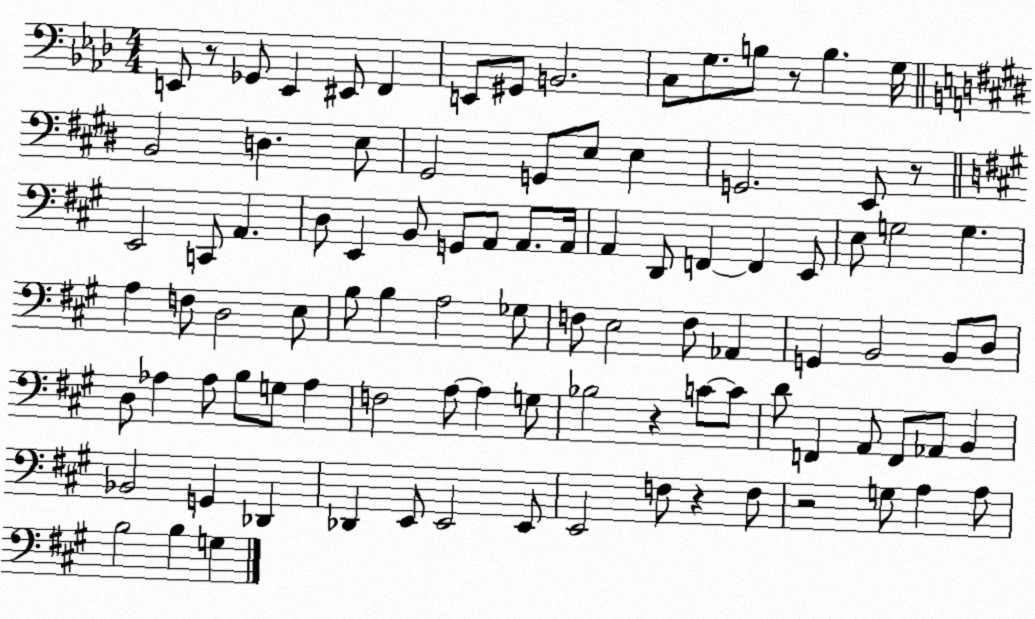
X:1
T:
M:4/4
L:1/8
K:Ab clef=bass
=E,, z _G,, =E,,2 ^E,, F,,2 | =E,, ^G,, =B,,6 | C, G,3/2 =B, z =B,3 G,/2 ||
K:E clef=bass
B,,4 =D,3 E, | G,,4 =G,, E, E,2 | =G,,6 E,, z ||
K:A clef=bass
E,,4 =C,, A,,3 | D, E,,2 B,, =G,, A,, A,,3/2 A,,/2 | A,,2 D,, =F,,2- =F,,2 E,, | E, =G,4 =G,3 |
A,2 =F, D,4 E, | B, B,2 A,4 _G, | =F, E,4 =F, _A,,2 | =G,,2 B,,4 B,, D, |
D, _A,2 _A, B, =G, _A,2 | =F,4 A,- A,2 =G, | _B,4 z2 =C- =C | D =F,,2 A,, =F,, _A,, B,,2 |
_B,,4 =G,,2 _D,,2 | _D,,2 E,, E,,4 E,, | E,,4 =F, z2 =F, | z4 =G, A,2 A, |
B,4 B,2 =G,2 |]